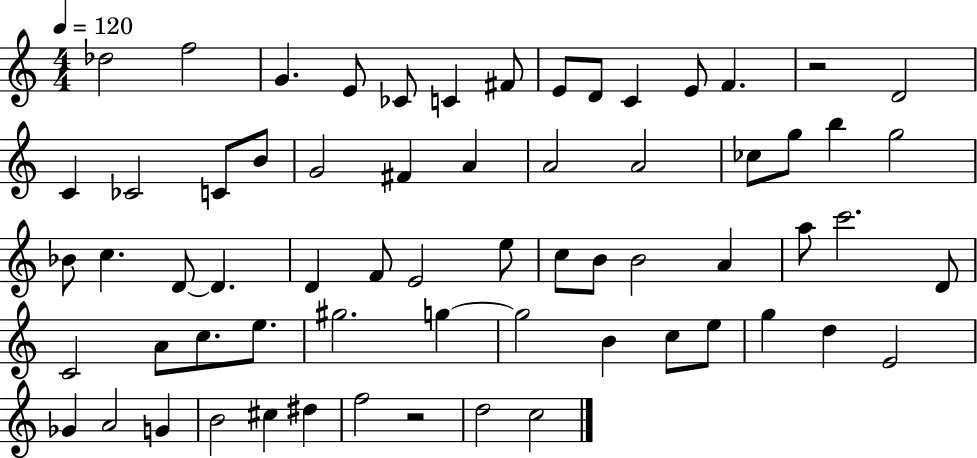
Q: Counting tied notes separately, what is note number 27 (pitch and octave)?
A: Bb4